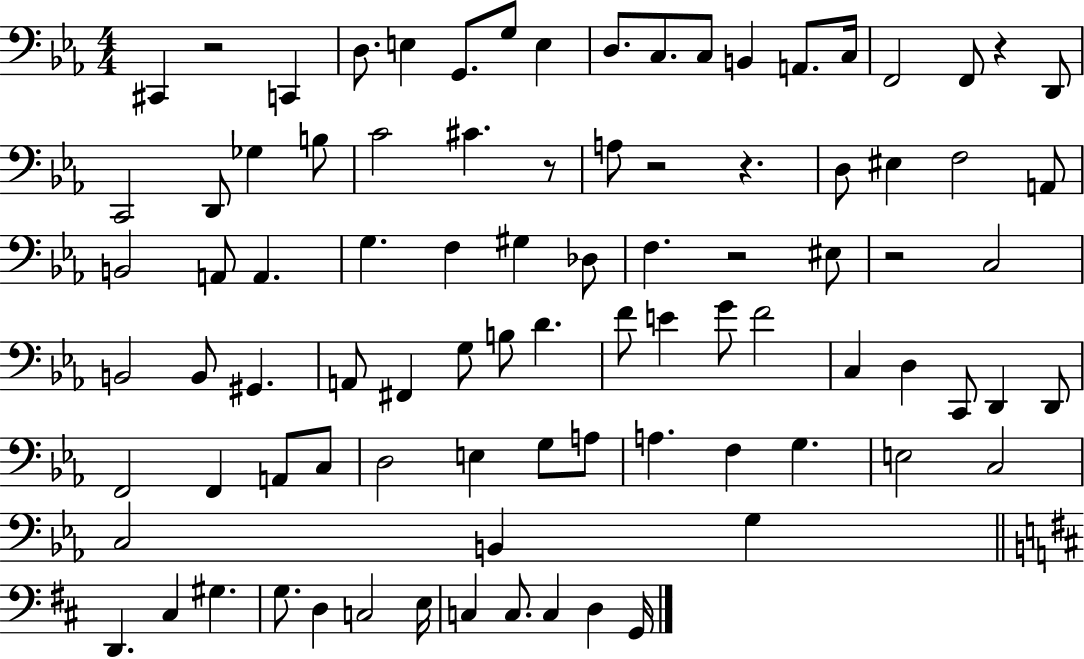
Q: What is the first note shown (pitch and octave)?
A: C#2